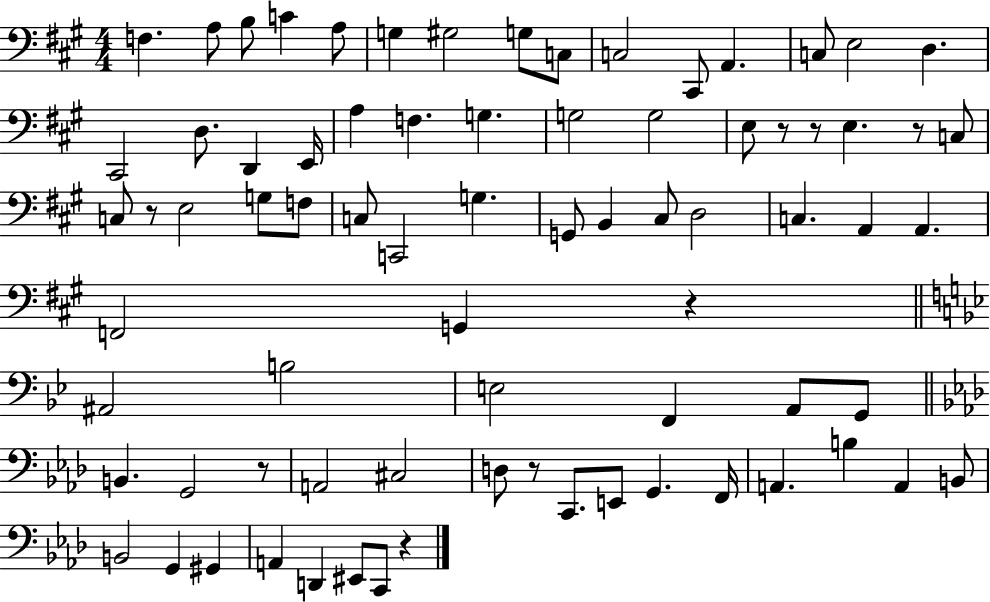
{
  \clef bass
  \numericTimeSignature
  \time 4/4
  \key a \major
  f4. a8 b8 c'4 a8 | g4 gis2 g8 c8 | c2 cis,8 a,4. | c8 e2 d4. | \break cis,2 d8. d,4 e,16 | a4 f4. g4. | g2 g2 | e8 r8 r8 e4. r8 c8 | \break c8 r8 e2 g8 f8 | c8 c,2 g4. | g,8 b,4 cis8 d2 | c4. a,4 a,4. | \break f,2 g,4 r4 | \bar "||" \break \key g \minor ais,2 b2 | e2 f,4 a,8 g,8 | \bar "||" \break \key f \minor b,4. g,2 r8 | a,2 cis2 | d8 r8 c,8. e,8 g,4. f,16 | a,4. b4 a,4 b,8 | \break b,2 g,4 gis,4 | a,4 d,4 eis,8 c,8 r4 | \bar "|."
}